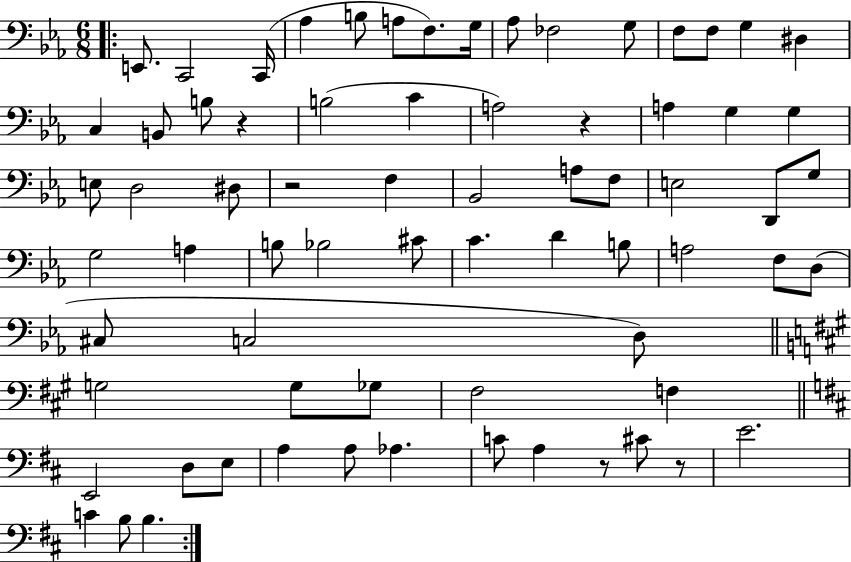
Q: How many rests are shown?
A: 5